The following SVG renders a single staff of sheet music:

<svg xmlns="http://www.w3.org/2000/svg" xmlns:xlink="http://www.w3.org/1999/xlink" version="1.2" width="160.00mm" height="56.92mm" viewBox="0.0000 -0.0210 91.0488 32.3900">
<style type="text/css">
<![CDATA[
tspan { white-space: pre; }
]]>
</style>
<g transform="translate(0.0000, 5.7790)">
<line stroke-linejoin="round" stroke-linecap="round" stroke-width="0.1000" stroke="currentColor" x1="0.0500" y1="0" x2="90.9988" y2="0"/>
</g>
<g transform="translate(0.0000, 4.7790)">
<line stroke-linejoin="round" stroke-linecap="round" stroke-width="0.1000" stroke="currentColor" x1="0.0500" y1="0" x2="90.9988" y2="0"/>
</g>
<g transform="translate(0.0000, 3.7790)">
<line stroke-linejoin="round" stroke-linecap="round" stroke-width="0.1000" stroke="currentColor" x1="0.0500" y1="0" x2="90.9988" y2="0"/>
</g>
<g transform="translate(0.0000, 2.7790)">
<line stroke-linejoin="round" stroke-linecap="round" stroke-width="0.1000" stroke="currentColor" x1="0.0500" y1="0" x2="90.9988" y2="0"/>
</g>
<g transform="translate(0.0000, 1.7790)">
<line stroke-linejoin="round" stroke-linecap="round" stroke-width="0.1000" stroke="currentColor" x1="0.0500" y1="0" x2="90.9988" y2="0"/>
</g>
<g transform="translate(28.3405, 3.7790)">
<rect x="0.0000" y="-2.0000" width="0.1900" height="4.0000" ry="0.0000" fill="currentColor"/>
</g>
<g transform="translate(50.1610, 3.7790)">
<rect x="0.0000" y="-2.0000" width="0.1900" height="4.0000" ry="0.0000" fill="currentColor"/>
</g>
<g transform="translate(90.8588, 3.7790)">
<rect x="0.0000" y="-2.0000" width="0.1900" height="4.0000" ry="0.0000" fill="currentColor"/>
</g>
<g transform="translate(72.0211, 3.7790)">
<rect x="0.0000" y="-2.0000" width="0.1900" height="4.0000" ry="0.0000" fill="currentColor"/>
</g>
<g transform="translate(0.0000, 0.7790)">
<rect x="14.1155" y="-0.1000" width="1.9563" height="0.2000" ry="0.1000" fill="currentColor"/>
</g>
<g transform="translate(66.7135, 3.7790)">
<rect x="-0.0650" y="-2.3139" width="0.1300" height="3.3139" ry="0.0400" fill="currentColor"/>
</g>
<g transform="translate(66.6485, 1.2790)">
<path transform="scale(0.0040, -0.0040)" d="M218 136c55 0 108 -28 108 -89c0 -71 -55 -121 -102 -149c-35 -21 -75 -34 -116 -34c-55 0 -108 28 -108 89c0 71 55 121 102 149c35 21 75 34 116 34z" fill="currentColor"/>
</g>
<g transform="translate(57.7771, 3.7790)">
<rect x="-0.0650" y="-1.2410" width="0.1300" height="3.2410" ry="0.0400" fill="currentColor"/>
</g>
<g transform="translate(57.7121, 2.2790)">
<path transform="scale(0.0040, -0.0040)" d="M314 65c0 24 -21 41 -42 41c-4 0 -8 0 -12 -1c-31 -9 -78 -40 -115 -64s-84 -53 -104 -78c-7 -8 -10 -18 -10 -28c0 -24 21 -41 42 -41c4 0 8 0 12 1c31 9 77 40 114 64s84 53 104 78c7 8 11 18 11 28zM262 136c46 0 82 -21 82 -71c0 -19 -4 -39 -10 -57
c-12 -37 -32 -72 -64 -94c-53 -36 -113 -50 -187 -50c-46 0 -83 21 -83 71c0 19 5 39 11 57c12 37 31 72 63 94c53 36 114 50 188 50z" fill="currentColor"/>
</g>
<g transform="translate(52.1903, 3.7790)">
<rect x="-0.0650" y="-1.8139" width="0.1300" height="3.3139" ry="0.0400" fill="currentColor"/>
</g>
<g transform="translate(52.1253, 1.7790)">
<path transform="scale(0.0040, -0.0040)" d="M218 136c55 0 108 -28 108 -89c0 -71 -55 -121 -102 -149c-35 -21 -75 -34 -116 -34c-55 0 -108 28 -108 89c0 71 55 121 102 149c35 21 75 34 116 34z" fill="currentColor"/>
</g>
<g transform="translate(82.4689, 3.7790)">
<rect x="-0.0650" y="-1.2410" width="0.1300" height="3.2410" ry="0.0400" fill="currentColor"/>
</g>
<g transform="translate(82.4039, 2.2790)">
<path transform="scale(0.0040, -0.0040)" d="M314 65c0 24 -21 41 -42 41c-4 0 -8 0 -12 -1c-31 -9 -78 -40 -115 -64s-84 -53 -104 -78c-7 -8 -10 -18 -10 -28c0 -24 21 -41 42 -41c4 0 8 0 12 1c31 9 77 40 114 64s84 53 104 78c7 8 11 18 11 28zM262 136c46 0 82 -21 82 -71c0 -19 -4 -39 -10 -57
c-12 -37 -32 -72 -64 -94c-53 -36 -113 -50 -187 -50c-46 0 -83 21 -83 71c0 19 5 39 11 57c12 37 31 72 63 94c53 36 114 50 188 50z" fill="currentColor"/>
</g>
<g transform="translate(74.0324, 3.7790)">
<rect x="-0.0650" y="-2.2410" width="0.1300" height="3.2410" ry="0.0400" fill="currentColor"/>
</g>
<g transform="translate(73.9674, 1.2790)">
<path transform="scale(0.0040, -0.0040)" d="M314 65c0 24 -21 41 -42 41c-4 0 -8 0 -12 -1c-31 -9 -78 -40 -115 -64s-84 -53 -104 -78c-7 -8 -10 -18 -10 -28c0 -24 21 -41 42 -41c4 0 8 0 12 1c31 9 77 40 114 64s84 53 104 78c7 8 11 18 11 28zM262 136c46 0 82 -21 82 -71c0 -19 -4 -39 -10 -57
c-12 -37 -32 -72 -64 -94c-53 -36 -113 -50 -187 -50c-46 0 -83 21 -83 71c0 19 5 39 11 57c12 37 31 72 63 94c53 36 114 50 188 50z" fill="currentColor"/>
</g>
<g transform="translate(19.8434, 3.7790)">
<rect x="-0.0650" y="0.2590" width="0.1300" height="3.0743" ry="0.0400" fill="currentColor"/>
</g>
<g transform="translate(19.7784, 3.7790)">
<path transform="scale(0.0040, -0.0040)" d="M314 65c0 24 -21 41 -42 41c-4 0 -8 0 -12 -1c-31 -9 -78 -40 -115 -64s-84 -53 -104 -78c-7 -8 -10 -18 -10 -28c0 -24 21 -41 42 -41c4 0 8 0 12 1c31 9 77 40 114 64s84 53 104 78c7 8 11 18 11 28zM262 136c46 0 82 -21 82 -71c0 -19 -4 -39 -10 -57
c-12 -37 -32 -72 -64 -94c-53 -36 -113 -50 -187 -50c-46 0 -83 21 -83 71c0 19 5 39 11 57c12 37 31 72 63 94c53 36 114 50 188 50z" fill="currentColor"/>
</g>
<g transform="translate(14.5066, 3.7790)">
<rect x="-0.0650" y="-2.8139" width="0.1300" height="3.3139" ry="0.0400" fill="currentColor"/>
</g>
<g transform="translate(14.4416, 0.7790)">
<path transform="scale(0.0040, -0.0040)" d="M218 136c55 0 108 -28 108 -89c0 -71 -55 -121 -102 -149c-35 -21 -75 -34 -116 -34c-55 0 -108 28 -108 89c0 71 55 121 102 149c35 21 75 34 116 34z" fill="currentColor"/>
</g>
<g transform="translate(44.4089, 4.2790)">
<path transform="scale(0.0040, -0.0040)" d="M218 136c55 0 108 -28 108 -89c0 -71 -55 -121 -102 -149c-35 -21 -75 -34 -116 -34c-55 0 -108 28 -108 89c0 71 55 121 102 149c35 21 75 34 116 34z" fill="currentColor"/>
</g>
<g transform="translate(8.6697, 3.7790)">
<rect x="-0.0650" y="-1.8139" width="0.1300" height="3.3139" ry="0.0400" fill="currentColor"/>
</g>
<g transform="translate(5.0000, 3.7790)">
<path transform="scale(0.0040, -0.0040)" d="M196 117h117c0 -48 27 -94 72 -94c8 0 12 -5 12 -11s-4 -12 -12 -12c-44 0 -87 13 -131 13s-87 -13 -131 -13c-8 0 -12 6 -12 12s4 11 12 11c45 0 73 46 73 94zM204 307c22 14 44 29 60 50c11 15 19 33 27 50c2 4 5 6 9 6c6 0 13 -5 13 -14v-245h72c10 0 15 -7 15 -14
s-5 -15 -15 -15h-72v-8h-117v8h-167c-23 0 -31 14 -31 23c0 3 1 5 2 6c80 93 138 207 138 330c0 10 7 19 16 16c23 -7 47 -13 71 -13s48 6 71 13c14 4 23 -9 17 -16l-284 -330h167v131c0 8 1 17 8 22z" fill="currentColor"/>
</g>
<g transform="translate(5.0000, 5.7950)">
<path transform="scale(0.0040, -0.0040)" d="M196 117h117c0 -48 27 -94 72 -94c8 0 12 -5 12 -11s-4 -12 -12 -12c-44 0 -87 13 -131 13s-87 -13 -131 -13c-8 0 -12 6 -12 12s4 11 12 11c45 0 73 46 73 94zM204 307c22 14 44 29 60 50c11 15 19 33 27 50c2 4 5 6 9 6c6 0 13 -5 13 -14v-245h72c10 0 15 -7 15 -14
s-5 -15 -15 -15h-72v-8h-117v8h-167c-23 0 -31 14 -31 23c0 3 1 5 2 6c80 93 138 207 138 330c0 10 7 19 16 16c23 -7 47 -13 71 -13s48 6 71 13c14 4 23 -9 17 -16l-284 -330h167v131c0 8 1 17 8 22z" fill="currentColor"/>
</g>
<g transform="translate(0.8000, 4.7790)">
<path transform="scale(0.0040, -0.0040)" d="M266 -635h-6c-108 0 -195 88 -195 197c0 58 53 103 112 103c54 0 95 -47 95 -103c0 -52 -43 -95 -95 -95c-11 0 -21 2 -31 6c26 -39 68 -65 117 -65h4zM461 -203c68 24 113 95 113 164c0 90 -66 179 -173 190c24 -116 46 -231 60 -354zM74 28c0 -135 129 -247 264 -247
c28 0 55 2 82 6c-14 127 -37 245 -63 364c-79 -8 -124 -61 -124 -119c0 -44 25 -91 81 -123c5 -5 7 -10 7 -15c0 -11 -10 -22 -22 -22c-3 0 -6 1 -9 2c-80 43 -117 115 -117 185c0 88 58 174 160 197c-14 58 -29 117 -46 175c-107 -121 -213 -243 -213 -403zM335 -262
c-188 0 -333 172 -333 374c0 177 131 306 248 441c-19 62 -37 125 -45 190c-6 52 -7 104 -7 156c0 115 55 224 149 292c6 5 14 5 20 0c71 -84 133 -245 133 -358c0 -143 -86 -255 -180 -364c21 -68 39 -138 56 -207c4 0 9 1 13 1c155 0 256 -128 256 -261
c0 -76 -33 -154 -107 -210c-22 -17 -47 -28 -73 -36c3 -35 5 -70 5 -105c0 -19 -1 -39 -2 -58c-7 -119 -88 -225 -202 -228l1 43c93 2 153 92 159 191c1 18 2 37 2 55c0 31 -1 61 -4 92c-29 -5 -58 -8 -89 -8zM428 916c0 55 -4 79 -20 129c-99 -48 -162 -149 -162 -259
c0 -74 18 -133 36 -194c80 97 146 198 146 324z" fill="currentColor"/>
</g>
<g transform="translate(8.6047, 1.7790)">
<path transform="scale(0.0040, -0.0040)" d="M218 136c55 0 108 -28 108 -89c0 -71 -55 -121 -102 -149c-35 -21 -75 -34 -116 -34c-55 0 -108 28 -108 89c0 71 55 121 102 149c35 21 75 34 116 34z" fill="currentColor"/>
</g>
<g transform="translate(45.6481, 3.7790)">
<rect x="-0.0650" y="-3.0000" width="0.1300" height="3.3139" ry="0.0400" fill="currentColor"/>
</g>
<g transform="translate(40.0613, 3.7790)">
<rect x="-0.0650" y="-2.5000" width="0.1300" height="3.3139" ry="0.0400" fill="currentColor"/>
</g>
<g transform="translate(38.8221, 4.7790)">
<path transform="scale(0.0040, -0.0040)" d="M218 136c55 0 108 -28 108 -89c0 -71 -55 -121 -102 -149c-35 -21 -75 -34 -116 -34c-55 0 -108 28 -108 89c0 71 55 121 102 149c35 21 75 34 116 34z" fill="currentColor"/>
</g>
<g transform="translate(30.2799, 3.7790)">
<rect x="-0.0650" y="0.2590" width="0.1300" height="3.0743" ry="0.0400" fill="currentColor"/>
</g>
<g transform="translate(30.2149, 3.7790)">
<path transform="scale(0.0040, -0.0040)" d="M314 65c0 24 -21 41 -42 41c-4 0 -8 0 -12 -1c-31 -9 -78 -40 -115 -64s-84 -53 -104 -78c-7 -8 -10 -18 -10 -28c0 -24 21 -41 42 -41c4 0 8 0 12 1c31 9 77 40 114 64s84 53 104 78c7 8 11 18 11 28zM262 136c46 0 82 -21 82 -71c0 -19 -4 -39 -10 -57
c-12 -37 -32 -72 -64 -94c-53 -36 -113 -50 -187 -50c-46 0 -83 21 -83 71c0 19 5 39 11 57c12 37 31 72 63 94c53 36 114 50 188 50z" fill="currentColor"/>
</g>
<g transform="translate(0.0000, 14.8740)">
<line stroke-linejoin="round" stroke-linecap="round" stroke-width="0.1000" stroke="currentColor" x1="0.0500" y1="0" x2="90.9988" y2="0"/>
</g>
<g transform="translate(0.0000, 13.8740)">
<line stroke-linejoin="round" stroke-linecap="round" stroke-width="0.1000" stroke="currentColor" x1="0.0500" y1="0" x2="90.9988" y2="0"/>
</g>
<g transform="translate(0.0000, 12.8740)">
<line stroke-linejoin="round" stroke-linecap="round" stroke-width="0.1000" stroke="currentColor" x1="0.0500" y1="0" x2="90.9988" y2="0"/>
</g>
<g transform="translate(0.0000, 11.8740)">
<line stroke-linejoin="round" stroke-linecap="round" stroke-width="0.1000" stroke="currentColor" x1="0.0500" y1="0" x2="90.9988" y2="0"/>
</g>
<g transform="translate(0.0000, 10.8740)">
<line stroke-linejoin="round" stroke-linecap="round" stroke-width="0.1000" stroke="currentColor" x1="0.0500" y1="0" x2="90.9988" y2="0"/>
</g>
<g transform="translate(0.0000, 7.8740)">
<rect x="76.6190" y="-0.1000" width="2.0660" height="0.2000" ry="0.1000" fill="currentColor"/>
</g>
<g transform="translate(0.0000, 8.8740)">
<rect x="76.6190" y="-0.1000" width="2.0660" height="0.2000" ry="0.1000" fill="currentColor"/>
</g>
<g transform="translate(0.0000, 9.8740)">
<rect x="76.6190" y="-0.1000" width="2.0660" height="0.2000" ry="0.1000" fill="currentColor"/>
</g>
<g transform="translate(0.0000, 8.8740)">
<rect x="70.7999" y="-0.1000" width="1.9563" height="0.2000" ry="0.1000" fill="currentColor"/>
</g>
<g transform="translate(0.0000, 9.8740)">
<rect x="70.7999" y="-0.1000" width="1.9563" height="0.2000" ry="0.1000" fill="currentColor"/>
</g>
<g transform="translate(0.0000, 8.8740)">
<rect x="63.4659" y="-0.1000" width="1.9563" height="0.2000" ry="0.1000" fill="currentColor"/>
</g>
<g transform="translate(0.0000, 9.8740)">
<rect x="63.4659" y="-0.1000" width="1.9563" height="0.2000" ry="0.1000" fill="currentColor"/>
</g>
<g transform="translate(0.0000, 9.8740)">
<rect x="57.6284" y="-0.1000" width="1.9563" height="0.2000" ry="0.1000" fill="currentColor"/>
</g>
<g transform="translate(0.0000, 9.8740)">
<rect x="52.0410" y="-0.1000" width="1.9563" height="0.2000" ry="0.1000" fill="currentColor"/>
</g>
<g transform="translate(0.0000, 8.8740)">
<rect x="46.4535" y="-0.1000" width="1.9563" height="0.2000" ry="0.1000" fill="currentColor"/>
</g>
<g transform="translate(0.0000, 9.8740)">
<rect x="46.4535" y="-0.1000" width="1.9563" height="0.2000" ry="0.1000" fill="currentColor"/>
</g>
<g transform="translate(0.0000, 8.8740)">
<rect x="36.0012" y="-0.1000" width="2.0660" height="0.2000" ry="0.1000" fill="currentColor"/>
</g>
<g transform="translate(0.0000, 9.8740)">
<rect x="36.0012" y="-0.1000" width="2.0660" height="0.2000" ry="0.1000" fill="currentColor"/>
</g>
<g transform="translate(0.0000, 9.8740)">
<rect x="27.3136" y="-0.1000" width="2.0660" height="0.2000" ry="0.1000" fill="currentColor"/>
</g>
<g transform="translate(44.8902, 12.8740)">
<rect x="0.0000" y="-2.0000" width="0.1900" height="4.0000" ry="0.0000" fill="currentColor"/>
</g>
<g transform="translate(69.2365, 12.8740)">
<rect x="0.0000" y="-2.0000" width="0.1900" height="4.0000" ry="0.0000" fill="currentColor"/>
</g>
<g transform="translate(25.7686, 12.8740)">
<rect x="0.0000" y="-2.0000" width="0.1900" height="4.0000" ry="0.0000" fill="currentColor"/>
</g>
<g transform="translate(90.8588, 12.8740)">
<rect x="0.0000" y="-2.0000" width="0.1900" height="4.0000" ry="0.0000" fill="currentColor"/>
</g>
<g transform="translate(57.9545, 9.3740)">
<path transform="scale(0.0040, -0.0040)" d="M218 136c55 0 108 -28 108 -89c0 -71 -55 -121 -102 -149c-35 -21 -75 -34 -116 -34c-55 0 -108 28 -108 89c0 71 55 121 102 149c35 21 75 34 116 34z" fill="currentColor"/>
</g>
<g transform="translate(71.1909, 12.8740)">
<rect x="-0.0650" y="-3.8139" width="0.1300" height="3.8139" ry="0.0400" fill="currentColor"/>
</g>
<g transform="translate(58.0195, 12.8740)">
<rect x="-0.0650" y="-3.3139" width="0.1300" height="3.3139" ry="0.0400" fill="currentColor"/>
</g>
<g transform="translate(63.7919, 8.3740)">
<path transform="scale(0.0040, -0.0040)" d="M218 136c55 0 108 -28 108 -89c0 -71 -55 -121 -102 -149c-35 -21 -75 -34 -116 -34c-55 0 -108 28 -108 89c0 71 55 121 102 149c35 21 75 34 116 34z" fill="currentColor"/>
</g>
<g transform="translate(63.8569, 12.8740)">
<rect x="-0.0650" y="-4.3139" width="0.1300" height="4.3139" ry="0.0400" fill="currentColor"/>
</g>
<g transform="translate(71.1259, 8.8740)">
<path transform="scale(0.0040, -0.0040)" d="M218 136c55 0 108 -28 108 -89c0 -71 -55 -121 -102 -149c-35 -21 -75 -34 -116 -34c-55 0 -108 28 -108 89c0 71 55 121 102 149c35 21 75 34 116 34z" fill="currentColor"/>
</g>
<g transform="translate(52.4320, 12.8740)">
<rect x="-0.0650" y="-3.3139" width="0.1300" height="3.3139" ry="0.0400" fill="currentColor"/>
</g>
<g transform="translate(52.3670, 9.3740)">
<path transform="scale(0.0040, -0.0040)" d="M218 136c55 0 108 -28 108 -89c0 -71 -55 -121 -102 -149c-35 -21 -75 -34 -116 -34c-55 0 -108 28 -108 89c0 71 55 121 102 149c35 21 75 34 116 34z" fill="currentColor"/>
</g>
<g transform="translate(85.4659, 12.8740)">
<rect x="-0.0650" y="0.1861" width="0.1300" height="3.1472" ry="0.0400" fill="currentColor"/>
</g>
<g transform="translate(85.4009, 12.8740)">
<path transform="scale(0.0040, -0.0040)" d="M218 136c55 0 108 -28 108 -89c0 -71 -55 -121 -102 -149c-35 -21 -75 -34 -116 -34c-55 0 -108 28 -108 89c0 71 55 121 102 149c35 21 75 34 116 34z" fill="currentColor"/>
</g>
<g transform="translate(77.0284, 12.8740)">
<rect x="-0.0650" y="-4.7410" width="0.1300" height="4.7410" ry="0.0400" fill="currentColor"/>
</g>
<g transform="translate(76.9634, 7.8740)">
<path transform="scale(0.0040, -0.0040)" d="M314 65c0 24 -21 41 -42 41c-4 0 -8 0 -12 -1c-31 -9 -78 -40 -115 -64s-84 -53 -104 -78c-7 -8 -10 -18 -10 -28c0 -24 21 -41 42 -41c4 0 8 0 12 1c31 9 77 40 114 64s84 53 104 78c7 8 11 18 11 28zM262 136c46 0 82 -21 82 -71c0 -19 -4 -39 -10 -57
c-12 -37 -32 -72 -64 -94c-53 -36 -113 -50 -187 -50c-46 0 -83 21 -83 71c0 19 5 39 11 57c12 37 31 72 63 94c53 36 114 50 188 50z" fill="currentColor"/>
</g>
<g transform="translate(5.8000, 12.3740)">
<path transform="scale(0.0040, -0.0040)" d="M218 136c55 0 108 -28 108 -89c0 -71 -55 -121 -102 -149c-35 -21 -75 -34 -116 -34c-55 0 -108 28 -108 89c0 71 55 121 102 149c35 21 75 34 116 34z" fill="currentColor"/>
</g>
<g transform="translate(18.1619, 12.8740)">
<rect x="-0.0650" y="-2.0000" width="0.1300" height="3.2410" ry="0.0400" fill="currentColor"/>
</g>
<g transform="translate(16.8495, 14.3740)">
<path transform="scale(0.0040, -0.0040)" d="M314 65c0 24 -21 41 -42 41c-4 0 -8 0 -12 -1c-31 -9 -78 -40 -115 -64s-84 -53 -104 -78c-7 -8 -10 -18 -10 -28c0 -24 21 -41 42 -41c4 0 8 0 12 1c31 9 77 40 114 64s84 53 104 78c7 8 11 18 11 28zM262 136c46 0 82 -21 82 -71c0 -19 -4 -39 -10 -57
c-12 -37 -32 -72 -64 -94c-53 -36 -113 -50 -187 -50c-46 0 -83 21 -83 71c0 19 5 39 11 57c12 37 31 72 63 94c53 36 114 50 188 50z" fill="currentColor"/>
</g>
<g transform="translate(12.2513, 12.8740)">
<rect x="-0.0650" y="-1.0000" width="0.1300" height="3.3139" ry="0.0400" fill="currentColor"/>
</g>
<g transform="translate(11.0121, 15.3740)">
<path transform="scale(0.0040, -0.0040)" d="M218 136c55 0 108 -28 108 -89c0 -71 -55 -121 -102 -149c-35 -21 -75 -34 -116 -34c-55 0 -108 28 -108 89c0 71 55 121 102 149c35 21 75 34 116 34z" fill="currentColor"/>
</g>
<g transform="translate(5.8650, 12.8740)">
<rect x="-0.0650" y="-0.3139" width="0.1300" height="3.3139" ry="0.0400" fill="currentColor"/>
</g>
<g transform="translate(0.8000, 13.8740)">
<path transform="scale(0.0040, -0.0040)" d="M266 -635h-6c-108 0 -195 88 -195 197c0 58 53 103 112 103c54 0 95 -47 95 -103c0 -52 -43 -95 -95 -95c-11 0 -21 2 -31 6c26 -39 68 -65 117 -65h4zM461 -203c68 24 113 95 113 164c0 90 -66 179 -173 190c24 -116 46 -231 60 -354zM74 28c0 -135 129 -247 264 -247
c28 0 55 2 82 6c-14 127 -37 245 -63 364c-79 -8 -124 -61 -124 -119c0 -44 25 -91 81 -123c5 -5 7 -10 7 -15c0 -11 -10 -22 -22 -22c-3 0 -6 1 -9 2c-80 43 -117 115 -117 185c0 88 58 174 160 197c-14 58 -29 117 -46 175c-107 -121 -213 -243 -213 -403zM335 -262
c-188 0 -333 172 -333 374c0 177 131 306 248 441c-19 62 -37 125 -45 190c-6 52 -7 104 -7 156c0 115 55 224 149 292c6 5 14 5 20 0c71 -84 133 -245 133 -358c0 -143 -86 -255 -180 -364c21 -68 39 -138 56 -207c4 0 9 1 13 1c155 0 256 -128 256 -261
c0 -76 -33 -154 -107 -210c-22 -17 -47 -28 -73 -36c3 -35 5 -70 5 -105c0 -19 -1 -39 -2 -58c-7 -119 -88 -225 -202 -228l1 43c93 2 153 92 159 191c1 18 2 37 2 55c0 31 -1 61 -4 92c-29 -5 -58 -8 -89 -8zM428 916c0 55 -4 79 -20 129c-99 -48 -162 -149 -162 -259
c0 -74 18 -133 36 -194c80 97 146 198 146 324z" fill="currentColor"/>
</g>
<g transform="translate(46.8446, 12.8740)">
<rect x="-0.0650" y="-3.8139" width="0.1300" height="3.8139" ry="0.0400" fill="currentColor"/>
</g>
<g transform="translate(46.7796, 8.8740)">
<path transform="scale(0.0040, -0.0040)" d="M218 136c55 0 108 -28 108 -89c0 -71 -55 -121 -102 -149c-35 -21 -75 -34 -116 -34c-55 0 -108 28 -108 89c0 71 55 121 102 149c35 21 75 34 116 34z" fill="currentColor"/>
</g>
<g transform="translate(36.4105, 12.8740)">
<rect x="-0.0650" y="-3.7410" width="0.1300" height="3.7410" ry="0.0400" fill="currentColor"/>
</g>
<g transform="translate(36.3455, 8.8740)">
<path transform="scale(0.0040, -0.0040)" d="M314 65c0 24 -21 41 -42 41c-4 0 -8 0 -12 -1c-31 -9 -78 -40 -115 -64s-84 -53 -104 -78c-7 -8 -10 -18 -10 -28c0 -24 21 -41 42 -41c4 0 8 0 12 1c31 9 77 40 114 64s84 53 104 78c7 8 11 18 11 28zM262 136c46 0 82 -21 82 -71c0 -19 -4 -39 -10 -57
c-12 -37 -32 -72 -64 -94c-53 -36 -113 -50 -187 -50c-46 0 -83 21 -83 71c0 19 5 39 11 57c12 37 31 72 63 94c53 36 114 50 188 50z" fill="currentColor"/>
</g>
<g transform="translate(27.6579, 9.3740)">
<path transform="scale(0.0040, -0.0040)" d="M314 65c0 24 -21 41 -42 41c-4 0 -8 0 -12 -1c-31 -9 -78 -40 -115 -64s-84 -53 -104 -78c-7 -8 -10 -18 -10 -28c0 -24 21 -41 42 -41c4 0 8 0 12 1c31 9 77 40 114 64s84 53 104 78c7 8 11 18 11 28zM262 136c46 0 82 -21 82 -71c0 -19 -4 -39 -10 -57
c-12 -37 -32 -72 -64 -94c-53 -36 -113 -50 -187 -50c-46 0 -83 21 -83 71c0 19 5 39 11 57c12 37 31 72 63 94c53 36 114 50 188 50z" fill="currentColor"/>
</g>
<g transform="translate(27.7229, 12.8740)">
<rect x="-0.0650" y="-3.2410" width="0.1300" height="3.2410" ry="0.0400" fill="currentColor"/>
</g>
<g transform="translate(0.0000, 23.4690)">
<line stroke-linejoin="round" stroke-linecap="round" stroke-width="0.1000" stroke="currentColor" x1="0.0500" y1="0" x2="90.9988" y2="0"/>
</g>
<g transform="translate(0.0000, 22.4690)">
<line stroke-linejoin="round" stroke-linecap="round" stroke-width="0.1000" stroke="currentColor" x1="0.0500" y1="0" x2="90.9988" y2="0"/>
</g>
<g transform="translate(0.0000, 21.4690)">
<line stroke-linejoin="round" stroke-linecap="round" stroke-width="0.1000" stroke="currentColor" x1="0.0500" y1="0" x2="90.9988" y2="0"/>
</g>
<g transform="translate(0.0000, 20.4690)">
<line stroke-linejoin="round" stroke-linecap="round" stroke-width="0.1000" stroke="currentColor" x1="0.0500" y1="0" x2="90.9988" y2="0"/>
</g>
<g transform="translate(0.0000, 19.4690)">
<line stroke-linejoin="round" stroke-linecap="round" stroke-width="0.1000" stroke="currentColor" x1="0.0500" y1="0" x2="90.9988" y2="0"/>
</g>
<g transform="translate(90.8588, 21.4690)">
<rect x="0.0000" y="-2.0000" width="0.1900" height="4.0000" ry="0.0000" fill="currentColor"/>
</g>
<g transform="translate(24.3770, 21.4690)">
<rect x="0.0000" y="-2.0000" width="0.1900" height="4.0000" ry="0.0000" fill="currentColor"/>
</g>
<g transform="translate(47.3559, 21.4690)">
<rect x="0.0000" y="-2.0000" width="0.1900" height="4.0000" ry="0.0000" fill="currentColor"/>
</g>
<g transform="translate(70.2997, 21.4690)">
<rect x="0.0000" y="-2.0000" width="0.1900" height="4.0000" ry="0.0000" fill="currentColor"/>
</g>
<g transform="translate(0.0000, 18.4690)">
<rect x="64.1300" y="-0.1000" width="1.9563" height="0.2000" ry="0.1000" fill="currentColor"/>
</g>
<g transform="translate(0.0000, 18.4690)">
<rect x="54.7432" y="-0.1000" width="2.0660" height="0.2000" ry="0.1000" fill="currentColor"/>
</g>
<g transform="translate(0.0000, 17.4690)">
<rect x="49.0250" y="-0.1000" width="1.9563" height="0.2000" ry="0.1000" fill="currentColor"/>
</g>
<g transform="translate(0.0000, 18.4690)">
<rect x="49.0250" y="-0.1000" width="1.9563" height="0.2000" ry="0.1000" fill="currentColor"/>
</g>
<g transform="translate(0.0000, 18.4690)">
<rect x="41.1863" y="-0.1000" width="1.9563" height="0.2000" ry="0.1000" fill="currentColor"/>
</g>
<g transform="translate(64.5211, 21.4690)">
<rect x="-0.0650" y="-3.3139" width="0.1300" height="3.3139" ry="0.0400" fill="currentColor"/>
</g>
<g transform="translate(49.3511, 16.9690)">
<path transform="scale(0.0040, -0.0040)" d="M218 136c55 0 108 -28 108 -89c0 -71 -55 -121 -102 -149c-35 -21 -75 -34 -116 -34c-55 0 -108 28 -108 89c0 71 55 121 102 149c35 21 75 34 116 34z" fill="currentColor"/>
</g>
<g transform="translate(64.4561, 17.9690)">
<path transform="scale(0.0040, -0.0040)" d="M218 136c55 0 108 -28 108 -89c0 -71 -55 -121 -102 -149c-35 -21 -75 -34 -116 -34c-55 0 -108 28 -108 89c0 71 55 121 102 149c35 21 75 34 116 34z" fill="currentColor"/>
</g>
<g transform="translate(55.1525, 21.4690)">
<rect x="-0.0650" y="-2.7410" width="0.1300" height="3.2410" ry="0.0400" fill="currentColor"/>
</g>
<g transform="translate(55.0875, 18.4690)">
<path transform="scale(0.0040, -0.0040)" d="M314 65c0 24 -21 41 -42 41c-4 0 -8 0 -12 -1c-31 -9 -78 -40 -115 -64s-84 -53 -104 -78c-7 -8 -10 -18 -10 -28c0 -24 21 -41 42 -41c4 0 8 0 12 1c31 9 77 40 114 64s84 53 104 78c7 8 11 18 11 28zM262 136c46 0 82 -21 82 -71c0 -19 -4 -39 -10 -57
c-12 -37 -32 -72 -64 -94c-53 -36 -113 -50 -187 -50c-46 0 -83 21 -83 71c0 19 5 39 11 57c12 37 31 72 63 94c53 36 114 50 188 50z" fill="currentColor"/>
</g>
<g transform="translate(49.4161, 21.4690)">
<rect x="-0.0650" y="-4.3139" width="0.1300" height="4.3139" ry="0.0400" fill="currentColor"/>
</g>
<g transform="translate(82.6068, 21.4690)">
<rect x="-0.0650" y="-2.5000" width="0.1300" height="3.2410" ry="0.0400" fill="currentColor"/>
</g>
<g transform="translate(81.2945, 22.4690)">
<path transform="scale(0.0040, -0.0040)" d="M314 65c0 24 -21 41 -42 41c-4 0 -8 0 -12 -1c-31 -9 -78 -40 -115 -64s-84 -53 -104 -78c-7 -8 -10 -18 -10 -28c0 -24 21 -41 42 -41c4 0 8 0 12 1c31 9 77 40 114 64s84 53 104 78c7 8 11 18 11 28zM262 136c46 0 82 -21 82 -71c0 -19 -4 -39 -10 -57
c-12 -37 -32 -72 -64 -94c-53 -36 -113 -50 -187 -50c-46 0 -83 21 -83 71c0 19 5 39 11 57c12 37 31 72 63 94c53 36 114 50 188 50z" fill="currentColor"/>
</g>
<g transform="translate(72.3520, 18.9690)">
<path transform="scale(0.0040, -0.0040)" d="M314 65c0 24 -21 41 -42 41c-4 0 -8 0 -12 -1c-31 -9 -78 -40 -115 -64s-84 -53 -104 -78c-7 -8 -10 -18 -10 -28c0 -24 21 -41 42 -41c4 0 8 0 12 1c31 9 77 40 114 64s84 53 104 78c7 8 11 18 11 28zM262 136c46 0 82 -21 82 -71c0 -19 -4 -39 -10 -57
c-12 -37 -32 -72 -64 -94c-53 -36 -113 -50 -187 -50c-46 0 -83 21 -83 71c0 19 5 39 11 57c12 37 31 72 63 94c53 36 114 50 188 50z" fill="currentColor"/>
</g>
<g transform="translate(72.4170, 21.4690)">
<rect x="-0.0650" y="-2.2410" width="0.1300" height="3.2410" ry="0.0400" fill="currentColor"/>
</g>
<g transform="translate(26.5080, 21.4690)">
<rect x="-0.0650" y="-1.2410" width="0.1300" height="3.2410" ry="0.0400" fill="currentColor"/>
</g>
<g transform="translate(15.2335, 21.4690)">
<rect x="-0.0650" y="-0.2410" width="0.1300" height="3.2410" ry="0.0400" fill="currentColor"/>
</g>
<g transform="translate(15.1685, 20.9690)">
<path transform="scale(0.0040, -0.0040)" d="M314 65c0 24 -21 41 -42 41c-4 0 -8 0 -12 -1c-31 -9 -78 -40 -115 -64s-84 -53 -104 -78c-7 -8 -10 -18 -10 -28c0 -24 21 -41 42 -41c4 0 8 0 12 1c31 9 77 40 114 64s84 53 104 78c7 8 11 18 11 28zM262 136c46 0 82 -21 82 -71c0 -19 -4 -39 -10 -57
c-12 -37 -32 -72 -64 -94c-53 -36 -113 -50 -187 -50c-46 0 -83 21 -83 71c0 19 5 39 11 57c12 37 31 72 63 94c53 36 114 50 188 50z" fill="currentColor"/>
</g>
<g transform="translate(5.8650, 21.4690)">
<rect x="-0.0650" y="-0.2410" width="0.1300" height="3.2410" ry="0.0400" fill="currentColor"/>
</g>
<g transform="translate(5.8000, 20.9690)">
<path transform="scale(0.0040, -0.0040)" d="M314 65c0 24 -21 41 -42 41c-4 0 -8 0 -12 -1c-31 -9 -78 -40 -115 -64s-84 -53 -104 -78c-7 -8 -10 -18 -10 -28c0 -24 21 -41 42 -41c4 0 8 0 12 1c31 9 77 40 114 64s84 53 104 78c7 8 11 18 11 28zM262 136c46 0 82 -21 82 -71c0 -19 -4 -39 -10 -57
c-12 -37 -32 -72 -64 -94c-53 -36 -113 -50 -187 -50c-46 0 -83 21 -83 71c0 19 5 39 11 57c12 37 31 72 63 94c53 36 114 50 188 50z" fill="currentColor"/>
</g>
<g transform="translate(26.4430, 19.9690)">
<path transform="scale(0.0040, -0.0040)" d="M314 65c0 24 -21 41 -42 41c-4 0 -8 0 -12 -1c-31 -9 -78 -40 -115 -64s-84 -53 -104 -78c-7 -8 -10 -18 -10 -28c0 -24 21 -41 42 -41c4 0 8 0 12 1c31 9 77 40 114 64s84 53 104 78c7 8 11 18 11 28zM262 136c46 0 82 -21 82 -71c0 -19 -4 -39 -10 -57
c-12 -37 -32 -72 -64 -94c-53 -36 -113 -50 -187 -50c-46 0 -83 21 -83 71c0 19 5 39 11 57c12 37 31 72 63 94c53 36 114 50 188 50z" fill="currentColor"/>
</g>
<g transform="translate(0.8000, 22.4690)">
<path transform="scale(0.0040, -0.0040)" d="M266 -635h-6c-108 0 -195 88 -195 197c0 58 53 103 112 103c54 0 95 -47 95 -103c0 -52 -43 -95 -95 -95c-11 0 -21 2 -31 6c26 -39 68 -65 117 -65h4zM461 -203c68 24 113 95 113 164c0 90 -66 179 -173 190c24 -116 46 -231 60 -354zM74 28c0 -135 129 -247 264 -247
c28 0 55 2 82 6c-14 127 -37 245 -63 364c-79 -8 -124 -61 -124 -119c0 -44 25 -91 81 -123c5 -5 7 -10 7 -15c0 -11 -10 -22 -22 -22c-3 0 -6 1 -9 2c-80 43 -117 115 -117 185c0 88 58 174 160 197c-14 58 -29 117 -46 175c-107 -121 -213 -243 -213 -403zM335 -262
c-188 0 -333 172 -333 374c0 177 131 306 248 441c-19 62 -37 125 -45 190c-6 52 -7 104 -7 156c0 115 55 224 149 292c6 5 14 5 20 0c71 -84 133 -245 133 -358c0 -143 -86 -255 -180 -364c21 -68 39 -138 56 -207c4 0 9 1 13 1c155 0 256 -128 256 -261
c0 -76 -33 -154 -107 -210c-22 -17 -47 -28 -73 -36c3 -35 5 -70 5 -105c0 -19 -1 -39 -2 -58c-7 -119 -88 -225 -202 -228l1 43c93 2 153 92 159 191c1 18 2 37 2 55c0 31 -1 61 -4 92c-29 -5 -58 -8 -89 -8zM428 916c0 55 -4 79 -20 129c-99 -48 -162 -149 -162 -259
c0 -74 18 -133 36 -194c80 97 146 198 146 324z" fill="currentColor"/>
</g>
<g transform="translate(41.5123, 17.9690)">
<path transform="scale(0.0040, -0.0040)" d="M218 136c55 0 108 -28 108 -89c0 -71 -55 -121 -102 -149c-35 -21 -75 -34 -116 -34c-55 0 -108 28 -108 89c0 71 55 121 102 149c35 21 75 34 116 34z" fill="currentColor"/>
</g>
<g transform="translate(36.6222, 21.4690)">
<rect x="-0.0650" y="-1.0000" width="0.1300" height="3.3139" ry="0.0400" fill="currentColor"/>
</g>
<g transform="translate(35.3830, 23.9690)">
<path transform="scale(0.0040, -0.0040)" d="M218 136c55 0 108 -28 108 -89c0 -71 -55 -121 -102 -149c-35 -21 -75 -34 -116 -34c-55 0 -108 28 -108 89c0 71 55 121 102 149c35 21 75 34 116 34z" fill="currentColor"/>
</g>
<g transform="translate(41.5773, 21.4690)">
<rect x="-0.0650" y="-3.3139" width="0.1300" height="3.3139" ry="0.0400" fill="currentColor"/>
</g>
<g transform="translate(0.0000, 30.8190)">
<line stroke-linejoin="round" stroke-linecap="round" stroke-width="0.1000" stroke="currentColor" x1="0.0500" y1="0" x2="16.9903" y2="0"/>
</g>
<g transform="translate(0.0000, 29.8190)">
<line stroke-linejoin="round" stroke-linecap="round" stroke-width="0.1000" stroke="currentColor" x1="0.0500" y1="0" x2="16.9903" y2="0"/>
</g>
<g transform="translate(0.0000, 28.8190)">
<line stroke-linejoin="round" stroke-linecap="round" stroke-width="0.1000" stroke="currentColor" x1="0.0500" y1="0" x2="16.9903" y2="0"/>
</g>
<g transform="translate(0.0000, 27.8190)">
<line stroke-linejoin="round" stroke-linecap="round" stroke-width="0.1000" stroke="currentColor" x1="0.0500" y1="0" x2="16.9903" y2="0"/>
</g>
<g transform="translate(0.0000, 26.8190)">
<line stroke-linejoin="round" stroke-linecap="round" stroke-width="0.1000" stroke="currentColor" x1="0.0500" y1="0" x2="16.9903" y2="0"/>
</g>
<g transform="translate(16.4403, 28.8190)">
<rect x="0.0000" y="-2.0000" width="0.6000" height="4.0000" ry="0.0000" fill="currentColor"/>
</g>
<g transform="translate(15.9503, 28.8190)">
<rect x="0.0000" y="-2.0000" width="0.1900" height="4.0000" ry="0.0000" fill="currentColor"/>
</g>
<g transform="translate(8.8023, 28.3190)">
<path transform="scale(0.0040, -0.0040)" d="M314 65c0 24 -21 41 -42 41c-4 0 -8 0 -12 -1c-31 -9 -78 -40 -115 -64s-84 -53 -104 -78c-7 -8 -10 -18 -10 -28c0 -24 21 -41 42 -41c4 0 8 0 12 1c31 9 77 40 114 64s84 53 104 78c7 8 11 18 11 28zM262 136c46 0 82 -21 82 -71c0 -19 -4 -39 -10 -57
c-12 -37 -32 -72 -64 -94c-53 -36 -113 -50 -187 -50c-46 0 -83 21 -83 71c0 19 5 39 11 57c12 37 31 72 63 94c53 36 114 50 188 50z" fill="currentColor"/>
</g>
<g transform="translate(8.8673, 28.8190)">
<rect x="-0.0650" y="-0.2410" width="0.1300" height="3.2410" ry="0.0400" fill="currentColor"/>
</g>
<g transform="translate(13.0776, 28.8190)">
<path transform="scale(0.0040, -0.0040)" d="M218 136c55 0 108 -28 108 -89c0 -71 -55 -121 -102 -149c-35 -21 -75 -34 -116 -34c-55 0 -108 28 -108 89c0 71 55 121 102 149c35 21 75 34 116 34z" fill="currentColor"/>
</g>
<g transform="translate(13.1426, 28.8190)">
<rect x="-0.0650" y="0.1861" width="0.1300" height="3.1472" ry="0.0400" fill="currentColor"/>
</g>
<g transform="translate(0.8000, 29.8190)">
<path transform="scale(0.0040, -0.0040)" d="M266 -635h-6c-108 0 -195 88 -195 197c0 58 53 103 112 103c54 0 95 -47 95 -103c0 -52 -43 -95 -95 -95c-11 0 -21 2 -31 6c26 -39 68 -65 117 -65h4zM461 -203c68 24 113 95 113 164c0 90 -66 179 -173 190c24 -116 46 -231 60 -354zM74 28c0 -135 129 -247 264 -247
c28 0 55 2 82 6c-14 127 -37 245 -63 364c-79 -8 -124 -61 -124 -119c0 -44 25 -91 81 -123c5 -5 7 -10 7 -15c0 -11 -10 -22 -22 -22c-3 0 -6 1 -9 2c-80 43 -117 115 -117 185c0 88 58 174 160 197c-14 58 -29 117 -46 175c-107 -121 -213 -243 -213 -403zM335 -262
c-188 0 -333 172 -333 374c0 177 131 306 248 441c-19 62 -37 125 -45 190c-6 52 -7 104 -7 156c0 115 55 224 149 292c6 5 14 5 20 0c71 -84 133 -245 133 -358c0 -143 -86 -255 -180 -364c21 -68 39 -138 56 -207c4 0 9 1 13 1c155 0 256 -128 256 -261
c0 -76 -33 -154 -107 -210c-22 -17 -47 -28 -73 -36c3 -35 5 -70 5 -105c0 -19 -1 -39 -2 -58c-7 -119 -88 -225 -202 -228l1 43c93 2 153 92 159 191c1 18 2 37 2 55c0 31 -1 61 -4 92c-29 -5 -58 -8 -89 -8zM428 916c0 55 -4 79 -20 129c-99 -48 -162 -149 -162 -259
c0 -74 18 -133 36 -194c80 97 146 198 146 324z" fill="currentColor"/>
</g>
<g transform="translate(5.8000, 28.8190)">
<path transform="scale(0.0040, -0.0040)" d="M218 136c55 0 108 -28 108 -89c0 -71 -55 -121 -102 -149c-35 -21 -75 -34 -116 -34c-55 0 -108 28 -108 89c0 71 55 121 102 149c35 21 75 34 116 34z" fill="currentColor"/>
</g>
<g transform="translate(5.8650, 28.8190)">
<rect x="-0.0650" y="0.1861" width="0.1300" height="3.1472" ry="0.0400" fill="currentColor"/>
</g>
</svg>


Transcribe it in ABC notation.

X:1
T:
M:4/4
L:1/8
K:C
f2 a2 B4 | B4 G2 A2 | f2 e4 g2 | g4 e4 |
c2 D2 F4 | b4 c'4 | c'2 b2 b2 d'2 | c'2 e'4 B2 |
c4 c4 | e4 D2 b2 | d'2 a4 b2 | g4 G4 |
B2 c4 B2 |]